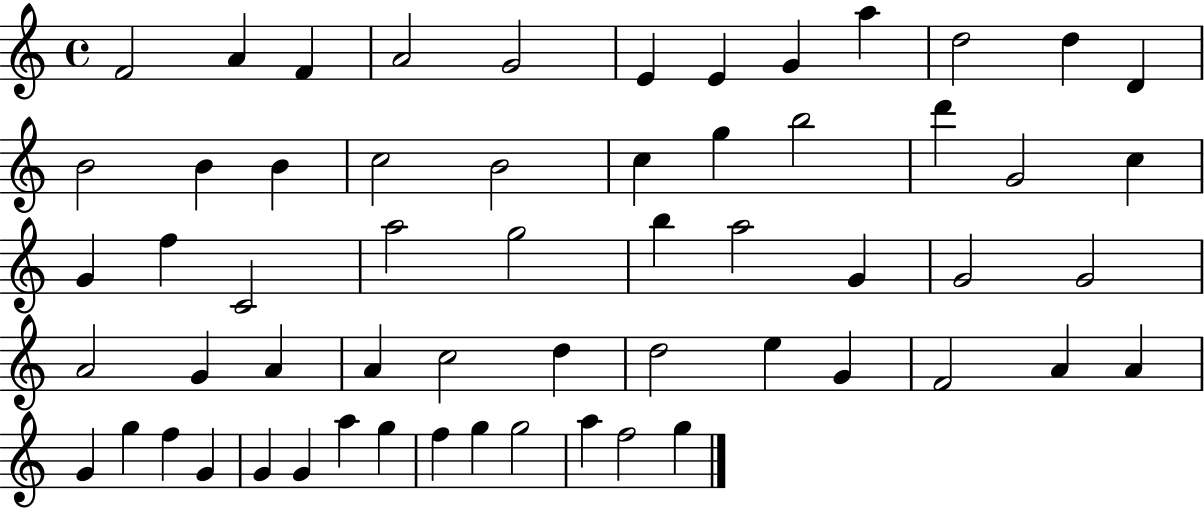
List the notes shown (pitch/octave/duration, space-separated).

F4/h A4/q F4/q A4/h G4/h E4/q E4/q G4/q A5/q D5/h D5/q D4/q B4/h B4/q B4/q C5/h B4/h C5/q G5/q B5/h D6/q G4/h C5/q G4/q F5/q C4/h A5/h G5/h B5/q A5/h G4/q G4/h G4/h A4/h G4/q A4/q A4/q C5/h D5/q D5/h E5/q G4/q F4/h A4/q A4/q G4/q G5/q F5/q G4/q G4/q G4/q A5/q G5/q F5/q G5/q G5/h A5/q F5/h G5/q